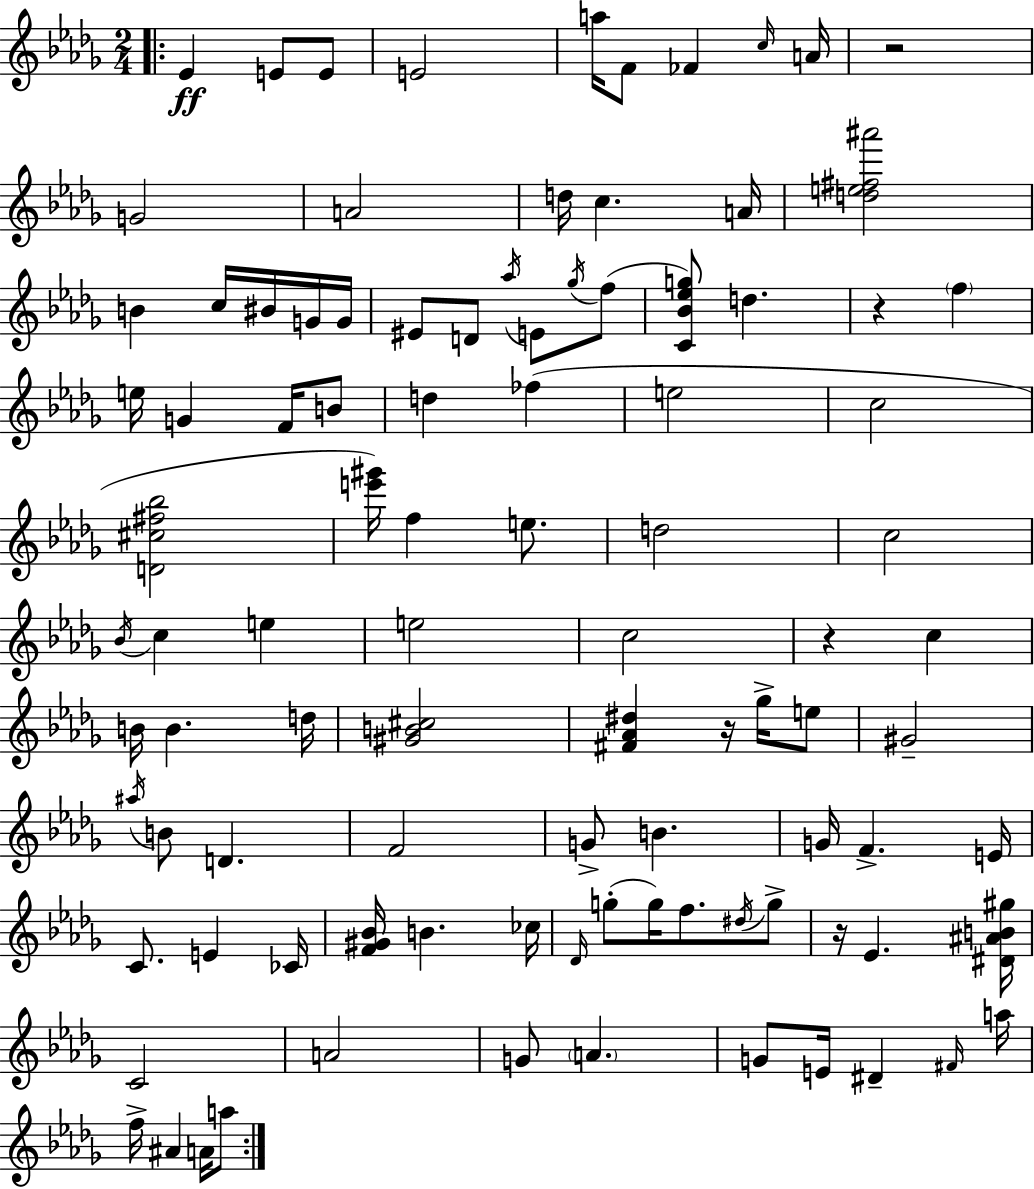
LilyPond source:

{
  \clef treble
  \numericTimeSignature
  \time 2/4
  \key bes \minor
  \repeat volta 2 { \bar ".|:" ees'4\ff e'8 e'8 | e'2 | a''16 f'8 fes'4 \grace { c''16 } a'16 | r2 | \break g'2 | a'2 | d''16 c''4. a'16 | <d'' e'' fis'' ais'''>2 | \break b'4 c''16 bis'16 g'16 g'16 | eis'8 d'8 \acciaccatura { aes''16 } e'8 \acciaccatura { ges''16 }( f''8 | <c' bes' ees'' g''>8) d''4. | r4 \parenthesize f''4 | \break e''16 g'4 f'16 b'8 | d''4 fes''4( | e''2 | c''2 | \break <d' cis'' fis'' bes''>2 | <e''' gis'''>16) f''4 e''8. | d''2 | c''2 | \break \acciaccatura { bes'16 } c''4 e''4 | e''2 | c''2 | r4 c''4 | \break b'16 b'4. d''16 | <gis' b' cis''>2 | <fis' aes' dis''>4 r16 ges''16-> e''8 | gis'2-- | \break \acciaccatura { ais''16 } b'8 d'4. | f'2 | g'8-> b'4. | g'16 f'4.-> e'16 | \break c'8. e'4 ces'16 | <f' gis' bes'>16 b'4. ces''16 | \grace { des'16 }( g''8-. g''16) f''8. \acciaccatura { dis''16 } g''8-> | r16 ees'4. <dis' ais' b' gis''>16 | \break c'2 | a'2 | g'8 \parenthesize a'4. | g'8 e'16 dis'4-- \grace { fis'16 } a''16 | \break f''16-> ais'4 a'16 a''8 | }
}